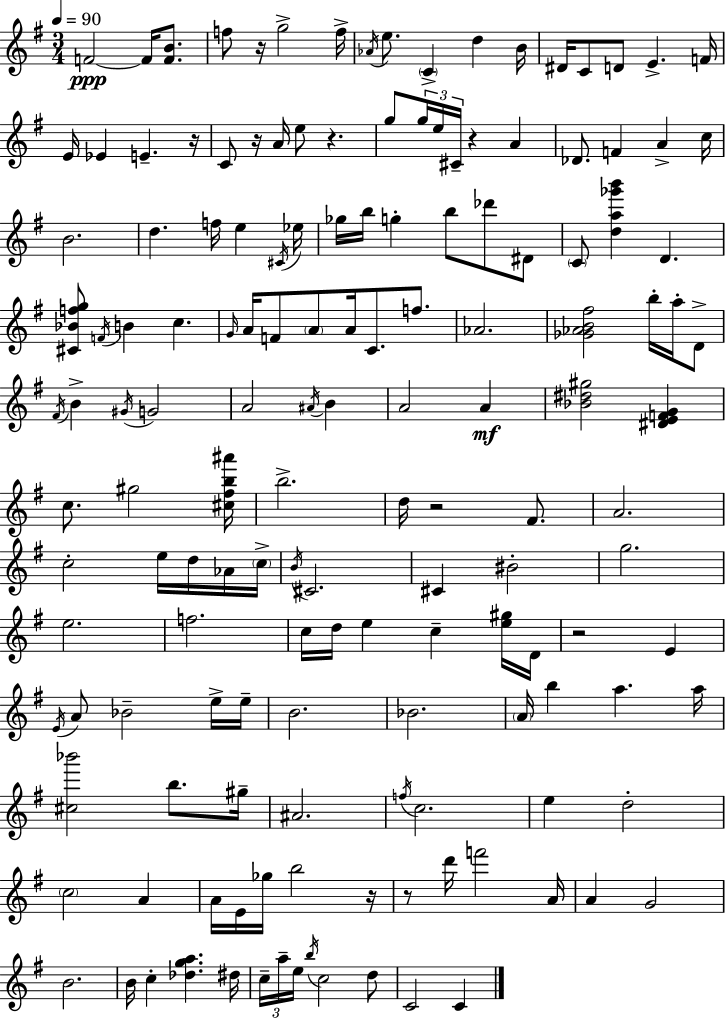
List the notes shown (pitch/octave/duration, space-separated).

F4/h F4/s [F4,B4]/e. F5/e R/s G5/h F5/s {Ab4/s} E5/e. C4/q D5/q B4/s D#4/s C4/e D4/e E4/q. F4/s E4/s Eb4/q E4/q. R/s C4/e R/s A4/s E5/e R/q. G5/e 3(G5/s E5/s C#4/s) R/q A4/q Db4/e. F4/q A4/q C5/s B4/h. D5/q. F5/s E5/q {C#4/s} Eb5/s Gb5/s B5/s G5/q B5/e Db6/e D#4/e C4/e [D5,A5,Gb6,B6]/q D4/q. [C#4,Bb4,F5,G5]/e {F4/s} B4/q C5/q. {G4/s} A4/s F4/e A4/e A4/s C4/e. F5/e. Ab4/h. [Gb4,Ab4,B4,F#5]/h B5/s A5/s D4/e {F#4/s} B4/q {G#4/s} G4/h A4/h {A#4/s} B4/q A4/h A4/q [Bb4,D#5,G#5]/h [D#4,E4,F4,G4]/q C5/e. G#5/h [C#5,F#5,B5,A#6]/s B5/h. D5/s R/h F#4/e. A4/h. C5/h E5/s D5/s Ab4/s C5/s {B4/s} C#4/h. C#4/q B#4/h G5/h. E5/h. F5/h. C5/s D5/s E5/q C5/q [E5,G#5]/s D4/s R/h E4/q {E4/s} A4/e Bb4/h E5/s E5/s B4/h. Bb4/h. A4/s B5/q A5/q. A5/s [C#5,Bb6]/h B5/e. G#5/s A#4/h. {F5/s} C5/h. E5/q D5/h C5/h A4/q A4/s E4/s Gb5/s B5/h R/s R/e D6/s F6/h A4/s A4/q G4/h B4/h. B4/s C5/q [Db5,G5,A5]/q. D#5/s 3(C5/s A5/s E5/s) {B5/s} C5/h D5/e C4/h C4/q